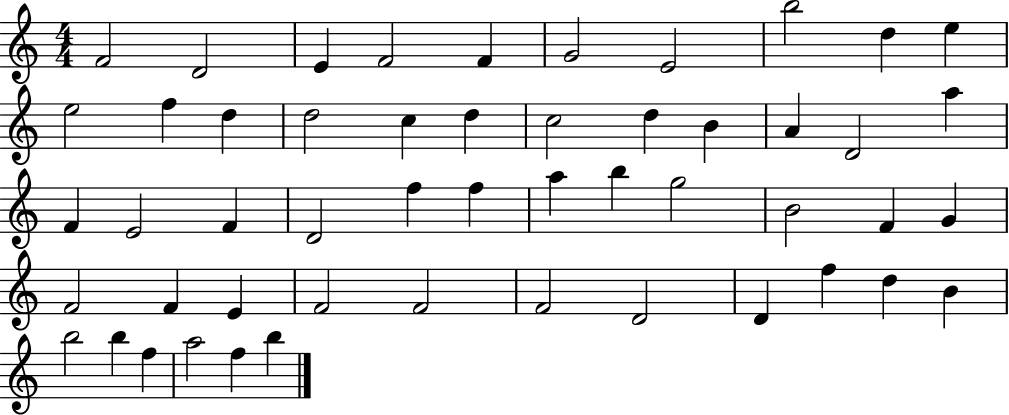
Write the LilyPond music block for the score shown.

{
  \clef treble
  \numericTimeSignature
  \time 4/4
  \key c \major
  f'2 d'2 | e'4 f'2 f'4 | g'2 e'2 | b''2 d''4 e''4 | \break e''2 f''4 d''4 | d''2 c''4 d''4 | c''2 d''4 b'4 | a'4 d'2 a''4 | \break f'4 e'2 f'4 | d'2 f''4 f''4 | a''4 b''4 g''2 | b'2 f'4 g'4 | \break f'2 f'4 e'4 | f'2 f'2 | f'2 d'2 | d'4 f''4 d''4 b'4 | \break b''2 b''4 f''4 | a''2 f''4 b''4 | \bar "|."
}